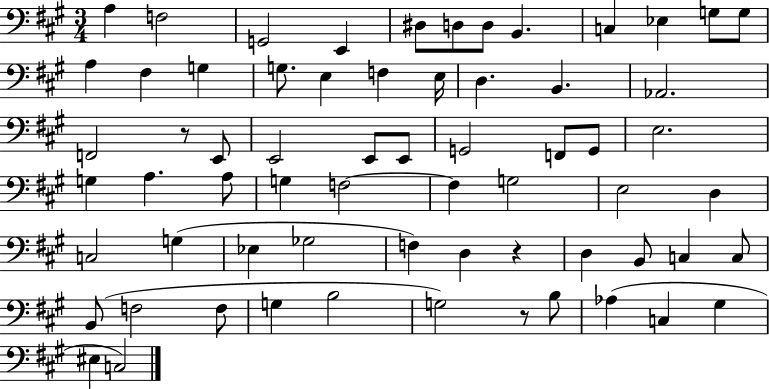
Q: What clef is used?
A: bass